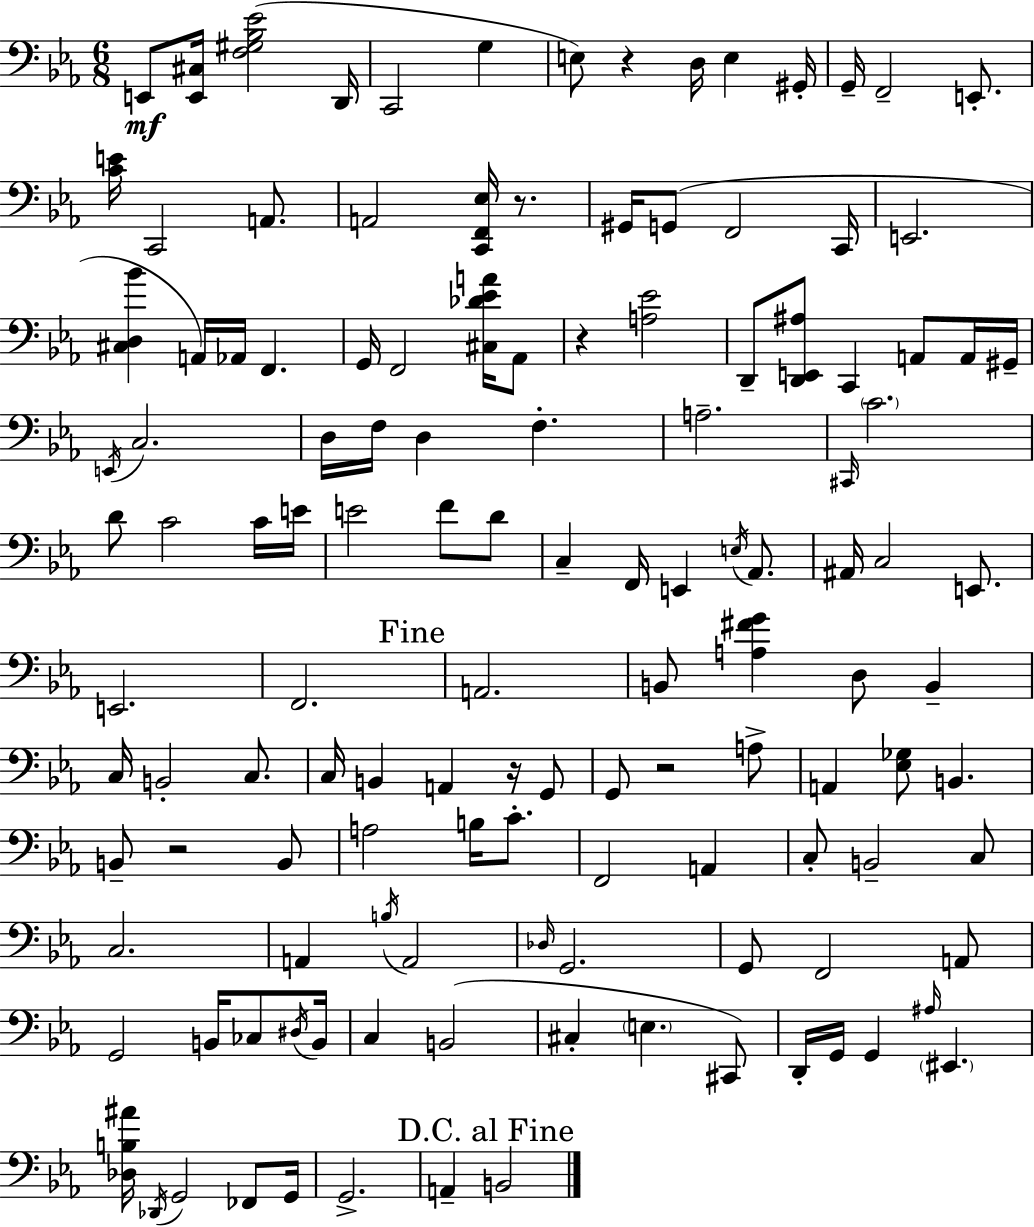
X:1
T:
M:6/8
L:1/8
K:Cm clef=bass
!mf!=E,, [=E,,^C,]/2 ([F,^G,B,_E]4 D,,/2 | C,,4 G,2 | =E,) z2 D,/2 =E,2 .^G,,/2 | !tenuto!G,,/2 !tenuto!F,,4 .=E,,3/2 |
[C=E]/2 C,,4 =A,,3/2 | =A,,4 [C,,F,,E,]/2 z3/2 | ^G,,/2 (=G,, F,,4 C,,/2 | =E,,6 |
[^C,D,B]2 =A,,/2) _A,,/2 F,,3 | G,,/2 F,,4 [^C,_DE=A]/2 _A,, | z2 [=A,E]4 | !tenuto!D,, [D,,=E,,^A,] C,,2 =A,, =A,,/2 !tenuto!^G,,/2 |
{/=E,,/2} C,6 | D,/2 F,/2 D,2 .F,3 | !tenuto!=A,6 | {^C,,/2} =C6 |
D C4 C/2 =E/2 | =E4 F D | !tenuto!C,2 F,,/2 =E,,2 {/=E,/2} A,,3/2 | ^A,,/2 C,4 =E,,3/2 |
=E,,6 | F,,6 "^Fine"| =A,,6 | =B,, [=A,^FG]2 D, !tenuto!=B,,2 |
C,/2 .=B,,4 C,3/2 | C,/2 =B,,2 =A,,2 z/2 G,, | G,, z4 !accent!=A, | =A,,2 [E,_G,] =B,,3 |
!tenuto!=B,, z4 =B,, | =A,4 =B,/2 .C3/2 | F,,4 =A,,2 | .C, !tenuto!=B,,4 C, |
C,6 | =A,,2 {/=B,/2} =A,,4 | {_D,/2} G,,6 | G,, F,,4 =A,, |
G,,4 =B,,/2 _C, {/^D,/2} =B,,/2 | C,2 (=B,,4 | .^C,2 =E,3 ^C,,) | .D,,/2 G,,/2 G,,2 {^A,/2} ^E,,3 |
[_D,=B,^A]/2 {/_D,,/2} G,,4 _F,, G,,/2 | !accent!G,,6 | !tenuto!=A,,2 =B,,4 "^D.C. al Fine"|]